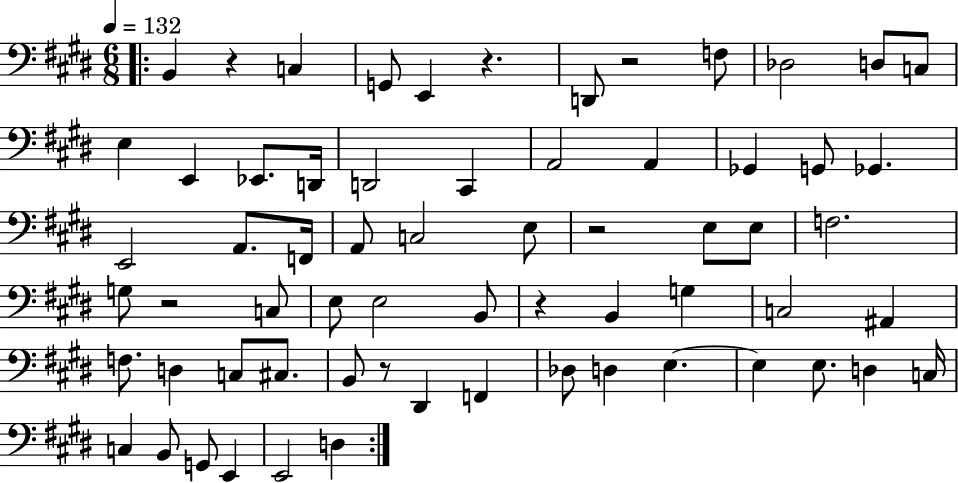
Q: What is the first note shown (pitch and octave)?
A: B2